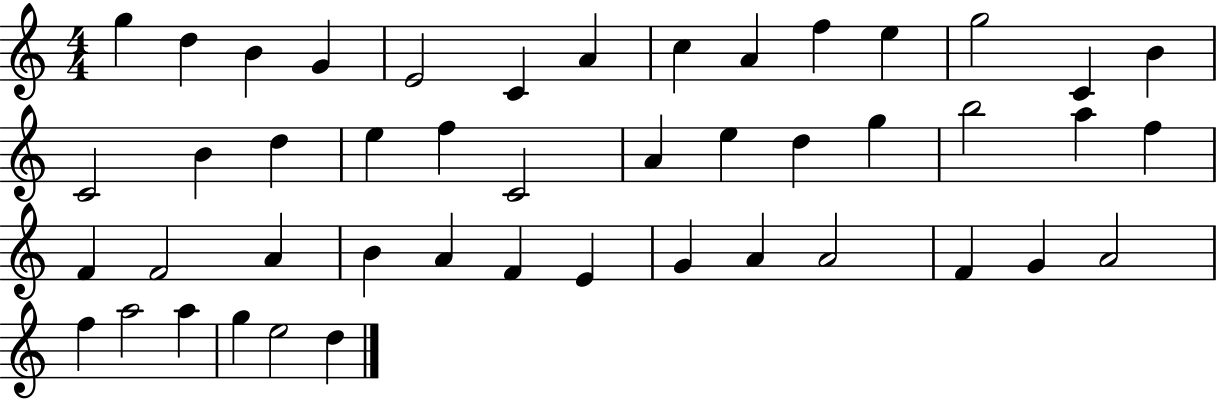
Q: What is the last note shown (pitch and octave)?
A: D5